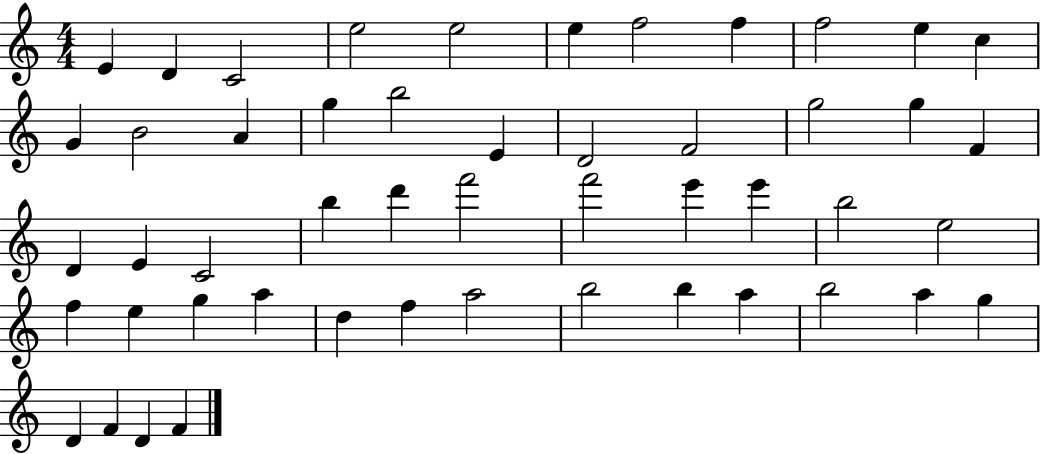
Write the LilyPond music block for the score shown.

{
  \clef treble
  \numericTimeSignature
  \time 4/4
  \key c \major
  e'4 d'4 c'2 | e''2 e''2 | e''4 f''2 f''4 | f''2 e''4 c''4 | \break g'4 b'2 a'4 | g''4 b''2 e'4 | d'2 f'2 | g''2 g''4 f'4 | \break d'4 e'4 c'2 | b''4 d'''4 f'''2 | f'''2 e'''4 e'''4 | b''2 e''2 | \break f''4 e''4 g''4 a''4 | d''4 f''4 a''2 | b''2 b''4 a''4 | b''2 a''4 g''4 | \break d'4 f'4 d'4 f'4 | \bar "|."
}